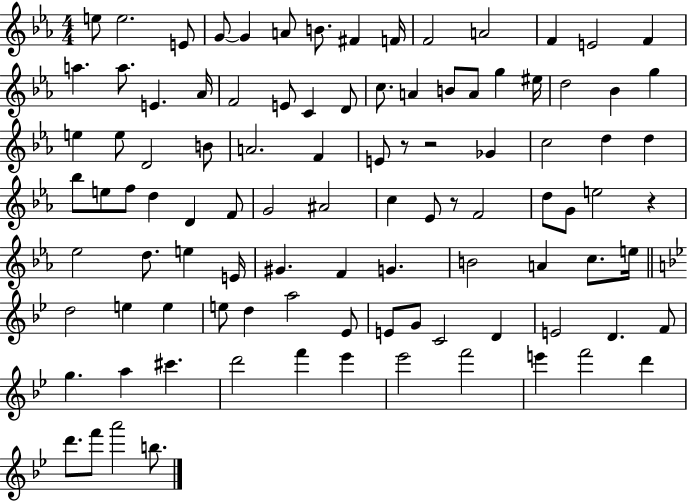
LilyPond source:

{
  \clef treble
  \numericTimeSignature
  \time 4/4
  \key ees \major
  e''8 e''2. e'8 | g'8~ g'4 a'8 b'8. fis'4 f'16 | f'2 a'2 | f'4 e'2 f'4 | \break a''4. a''8. e'4. aes'16 | f'2 e'8 c'4 d'8 | c''8. a'4 b'8 a'8 g''4 eis''16 | d''2 bes'4 g''4 | \break e''4 e''8 d'2 b'8 | a'2. f'4 | e'8 r8 r2 ges'4 | c''2 d''4 d''4 | \break bes''8 e''8 f''8 d''4 d'4 f'8 | g'2 ais'2 | c''4 ees'8 r8 f'2 | d''8 g'8 e''2 r4 | \break ees''2 d''8. e''4 e'16 | gis'4. f'4 g'4. | b'2 a'4 c''8. e''16 | \bar "||" \break \key bes \major d''2 e''4 e''4 | e''8 d''4 a''2 ees'8 | e'8 g'8 c'2 d'4 | e'2 d'4. f'8 | \break g''4. a''4 cis'''4. | d'''2 f'''4 ees'''4 | ees'''2 f'''2 | e'''4 f'''2 d'''4 | \break d'''8. f'''8 a'''2 b''8. | \bar "|."
}